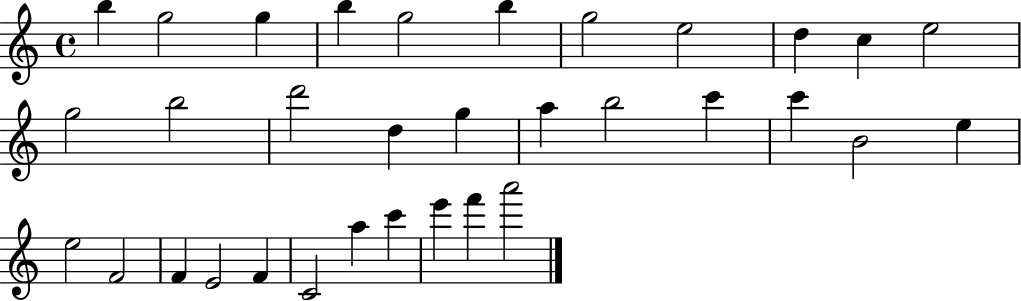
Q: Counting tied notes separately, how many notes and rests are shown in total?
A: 33